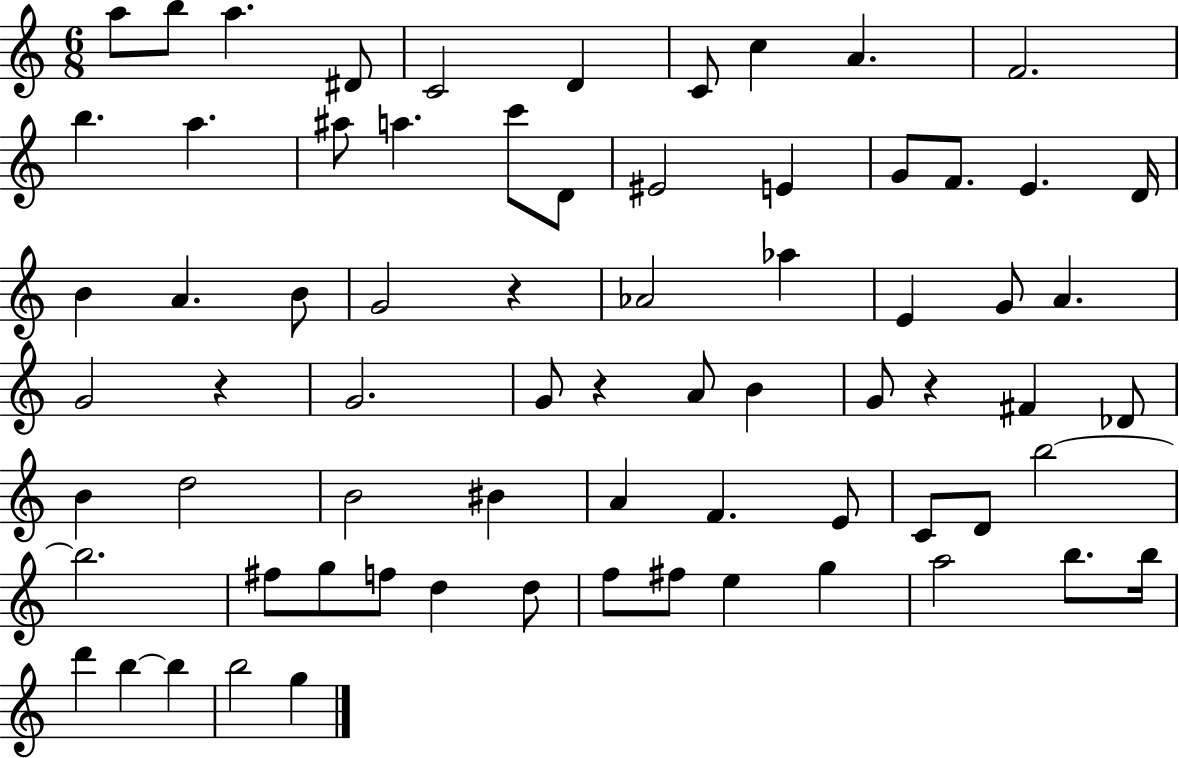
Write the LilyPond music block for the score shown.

{
  \clef treble
  \numericTimeSignature
  \time 6/8
  \key c \major
  a''8 b''8 a''4. dis'8 | c'2 d'4 | c'8 c''4 a'4. | f'2. | \break b''4. a''4. | ais''8 a''4. c'''8 d'8 | eis'2 e'4 | g'8 f'8. e'4. d'16 | \break b'4 a'4. b'8 | g'2 r4 | aes'2 aes''4 | e'4 g'8 a'4. | \break g'2 r4 | g'2. | g'8 r4 a'8 b'4 | g'8 r4 fis'4 des'8 | \break b'4 d''2 | b'2 bis'4 | a'4 f'4. e'8 | c'8 d'8 b''2~ | \break b''2. | fis''8 g''8 f''8 d''4 d''8 | f''8 fis''8 e''4 g''4 | a''2 b''8. b''16 | \break d'''4 b''4~ b''4 | b''2 g''4 | \bar "|."
}